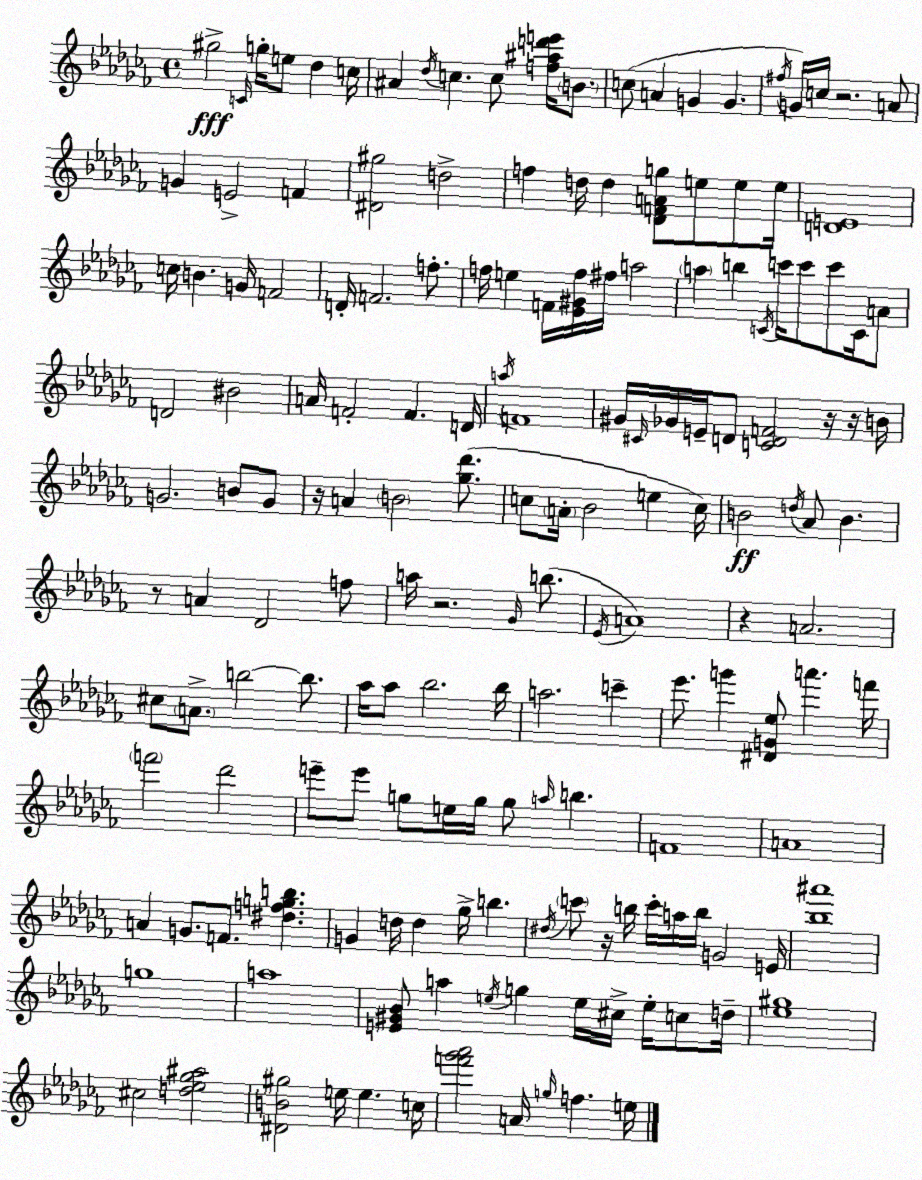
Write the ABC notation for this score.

X:1
T:
M:C
L:1/8
K:Abm
!fff!!accent!^g4 {=C/2} .=g/2 =e d2 =c/2 | ^A2 {/d/2} =c3 =c [=f^a=d'=e']/2 =B3/2 | (=c =A2 =G2 =G3 | {/^f/2} =G/2) =c/2 z6 =A |
=G2 !accent!=E4 =F2 | [^D^g]4 !accent!=d4 | =f2 =d/2 =d2 [_D=F=A=g] =e =e =e/2 | [=D=E]8 |
=c/2 =B3 =G/2 =F4 | .=D/2 =F6 .=f3/2 | =f/2 =e2 =F/2 [_E^G=f]/2 ^f/2 =a4 | =a2 =b2 {/=C/2} =c'/2 =c' =c' =C/2 =A |
=D4 ^B4 | =A/2 .=F4 =F3 =D/2 | {/=a/2} =F8 | ^G/2 {^C/2} _G/2 !tenuto!=E/2 =D [=C=D=F]4 z/2 z/2 =B/2 |
=G6 =B =G | z/2 =A2 =B4 ([gd']3/2 | =c .=A/2 B4 =e2 =c/2) | !ff!=B4 {/=d/2} A =B3 |
z =A2 D4 =f | =a/2 z6 {G/2} (=b3/2 | {/E/2} =A8) | z2 =A6 |
^c !accent!=A3/2 =b4- =b3/2 | a/2 a b6 b/2 | =a6 !tenuto!=c'2 | e'3/2 =g'2 [^D=Ge] =a'3 =f'/2 |
=f'4 d'4 | !tenuto!=e' =e' =g =e/2 =g/2 =g {=a/2} =b3 | =F8 | =A8 |
=A2 =G3/2 =F3/2 [^d=f=g=b]3 | =G2 =d/2 =d2 !accent!_g/2 =b3 | {/^d/2} =c' z/2 =b/2 .=c'/2 =a/2 =b/2 =G4 =E/2 | [b^a']8 |
=g8 | =a8 | [=E^GB] =a2 {/=e/2} =g2 =e/2 !accent!^c/2 .=e/2 =c !tenuto!=d/2 | [e^g]8 |
^c4 [=deg^a]4 | [^D=B^g]4 =e/2 =e3 =c/2 | [=f'g'a']4 =A/2 {=g/2} =f3 =e/2 |]